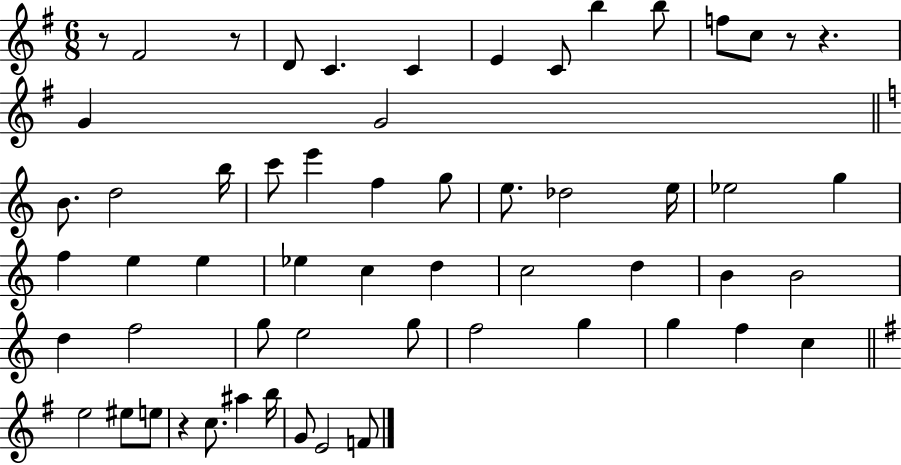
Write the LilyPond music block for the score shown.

{
  \clef treble
  \numericTimeSignature
  \time 6/8
  \key g \major
  r8 fis'2 r8 | d'8 c'4. c'4 | e'4 c'8 b''4 b''8 | f''8 c''8 r8 r4. | \break g'4 g'2 | \bar "||" \break \key c \major b'8. d''2 b''16 | c'''8 e'''4 f''4 g''8 | e''8. des''2 e''16 | ees''2 g''4 | \break f''4 e''4 e''4 | ees''4 c''4 d''4 | c''2 d''4 | b'4 b'2 | \break d''4 f''2 | g''8 e''2 g''8 | f''2 g''4 | g''4 f''4 c''4 | \break \bar "||" \break \key g \major e''2 eis''8 e''8 | r4 c''8. ais''4 b''16 | g'8 e'2 f'8 | \bar "|."
}